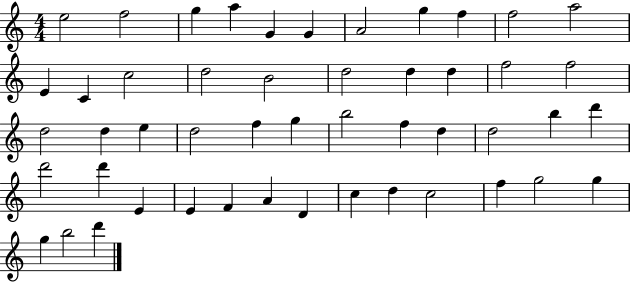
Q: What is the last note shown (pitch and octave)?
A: D6